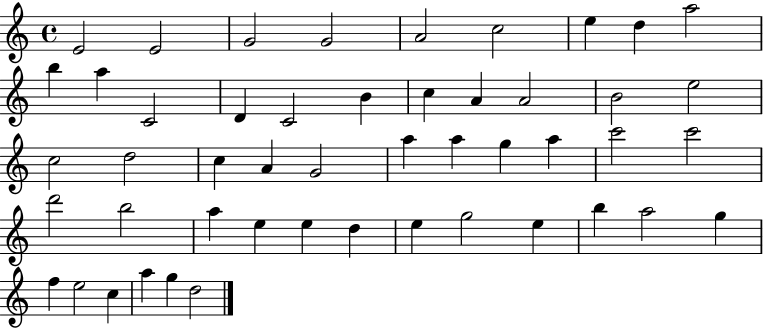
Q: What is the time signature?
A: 4/4